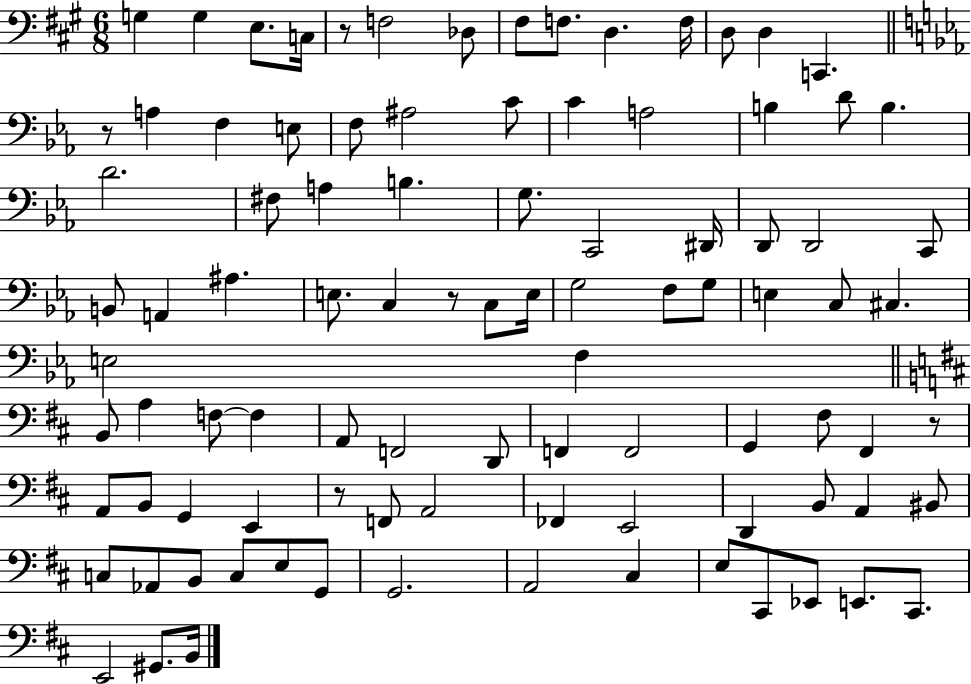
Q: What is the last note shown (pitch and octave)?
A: B2